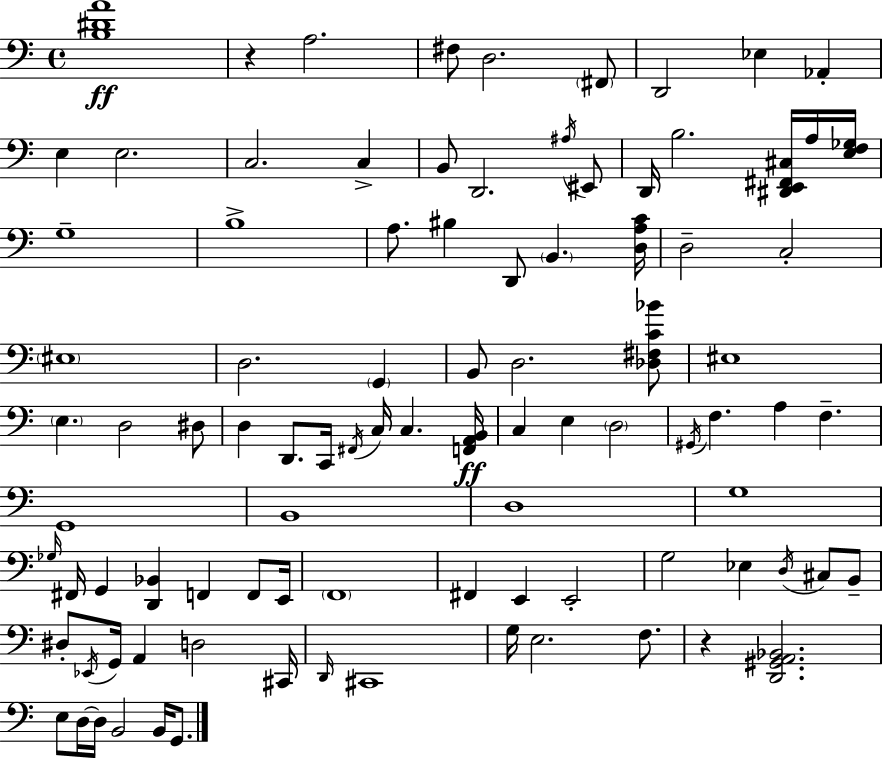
[B3,D#4,A4]/w R/q A3/h. F#3/e D3/h. F#2/e D2/h Eb3/q Ab2/q E3/q E3/h. C3/h. C3/q B2/e D2/h. {A#3/s} E#2/e D2/s B3/h. [D#2,E2,F#2,C#3]/s A3/s [E3,F3,Gb3]/s G3/w B3/w A3/e. B#3/q D2/e B2/q. [D3,A3,C4]/s D3/h C3/h E#3/w D3/h. G2/q B2/e D3/h. [Db3,F#3,C4,Bb4]/e E#3/w E3/q. D3/h D#3/e D3/q D2/e. C2/s {F#2/s} C3/s C3/q. [F2,A2,B2]/s C3/q E3/q D3/h {G#2/s} F3/q. A3/q F3/q. G2/w B2/w D3/w G3/w {Gb3/s} F#2/s G2/q [D2,Bb2]/q F2/q F2/e E2/s F2/w F#2/q E2/q E2/h G3/h Eb3/q {D3/s} C#3/e B2/e D#3/e {Eb2/s} G2/s A2/q D3/h C#2/s {D2/s} C#2/w G3/s E3/h. F3/e. R/q [D2,G#2,A2,Bb2]/h. E3/e D3/s D3/s B2/h B2/s G2/e.